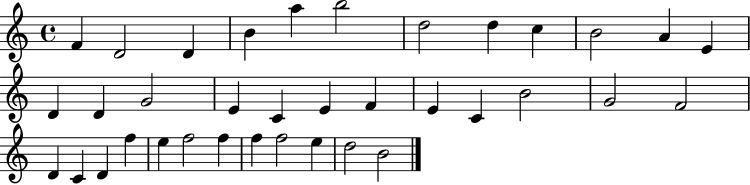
{
  \clef treble
  \time 4/4
  \defaultTimeSignature
  \key c \major
  f'4 d'2 d'4 | b'4 a''4 b''2 | d''2 d''4 c''4 | b'2 a'4 e'4 | \break d'4 d'4 g'2 | e'4 c'4 e'4 f'4 | e'4 c'4 b'2 | g'2 f'2 | \break d'4 c'4 d'4 f''4 | e''4 f''2 f''4 | f''4 f''2 e''4 | d''2 b'2 | \break \bar "|."
}